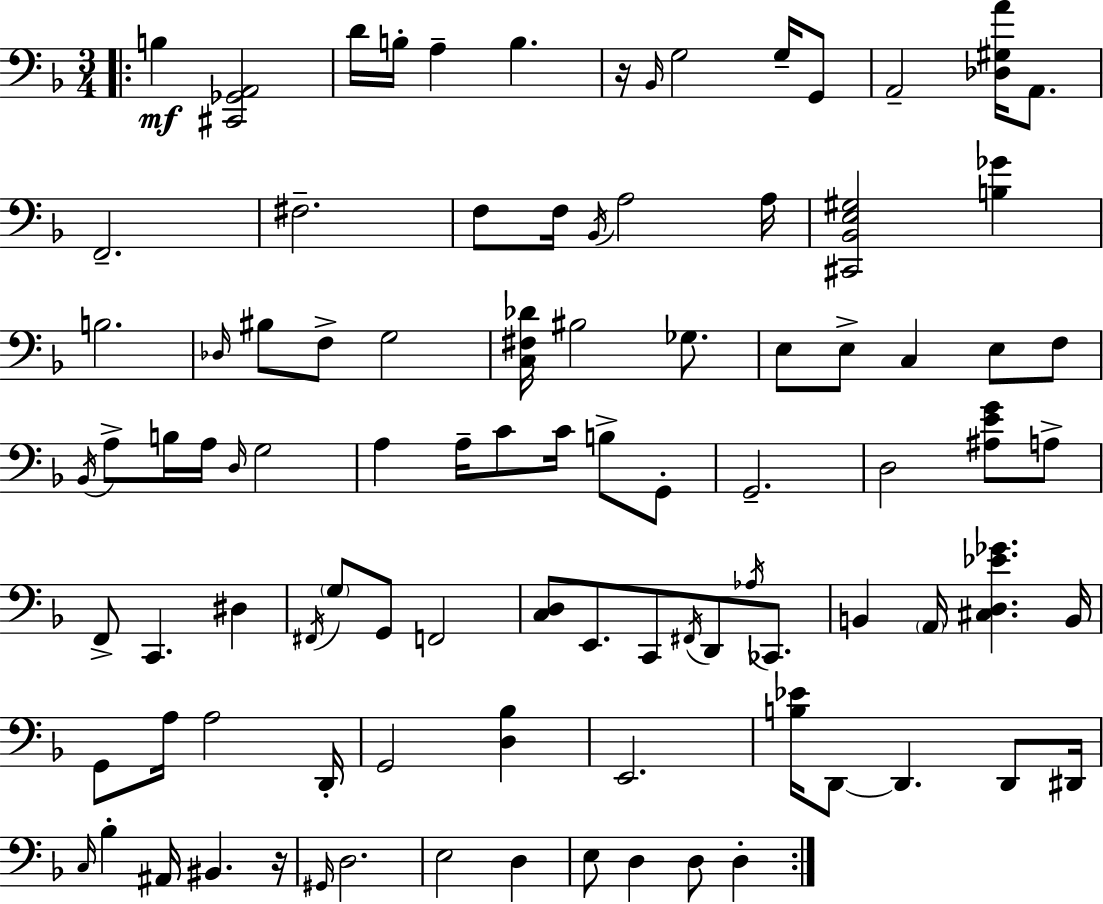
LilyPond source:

{
  \clef bass
  \numericTimeSignature
  \time 3/4
  \key f \major
  \repeat volta 2 { \bar ".|:" b4\mf <cis, ges, a,>2 | d'16 b16-. a4-- b4. | r16 \grace { bes,16 } g2 g16-- g,8 | a,2-- <des gis a'>16 a,8. | \break f,2.-- | fis2.-- | f8 f16 \acciaccatura { bes,16 } a2 a16 | <cis, bes, e gis>2 <b ges'>4 | \break b2. | \grace { des16 } bis8 f8-> g2 | <c fis des'>16 bis2 ges8. | e8 e8-> c4 e8 f8 | \break \acciaccatura { bes,16 } a8-> b16 a16 \grace { d16 } g2 | a4 a16-- c'8 c'16 b8-> g,8-. | g,2.-- | d2 <ais e' g'>8 a8-> | \break f,8-> c,4. dis4 | \acciaccatura { fis,16 } \parenthesize g8 g,8 f,2 | <c d>8 e,8. c,8 \acciaccatura { fis,16 } d,8 \acciaccatura { aes16 } ces,8. | b,4 \parenthesize a,16 <cis d ees' ges'>4. b,16 | \break g,8 a16 a2 d,16-. | g,2 <d bes>4 | e,2. | <b ees'>16 d,8~ d,4. d,8 dis,16 | \break \grace { c16 } bes4-. ais,16 bis,4. r16 | \grace { gis,16 } d2. | e2 d4 | e8 d4 d8 d4-. | \break }
}